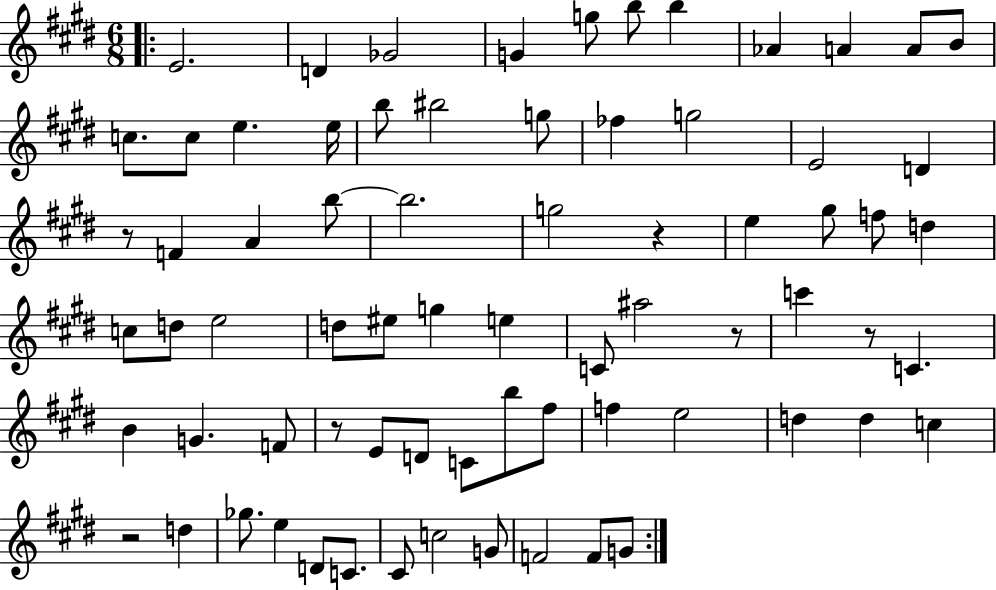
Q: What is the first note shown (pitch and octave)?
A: E4